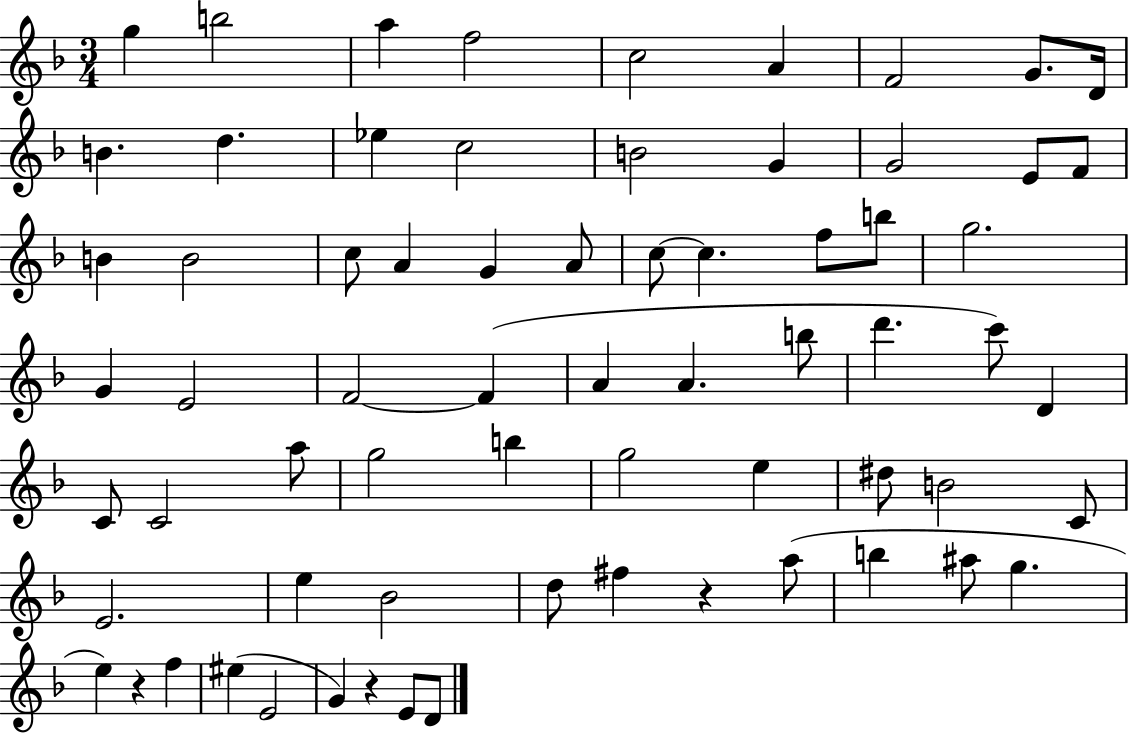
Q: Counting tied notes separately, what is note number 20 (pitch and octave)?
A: B4